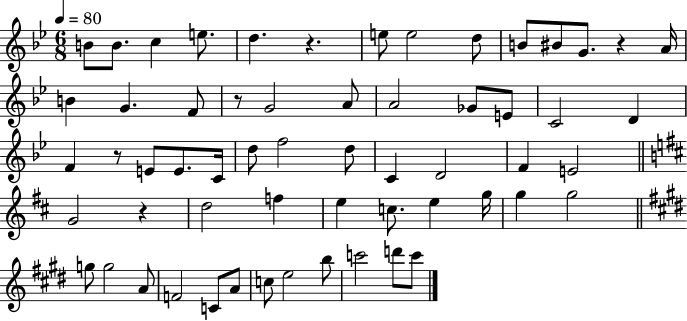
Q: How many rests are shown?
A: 5